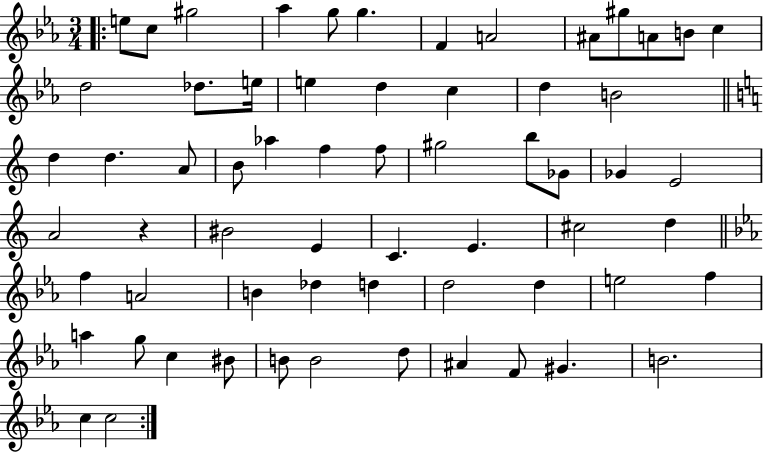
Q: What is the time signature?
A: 3/4